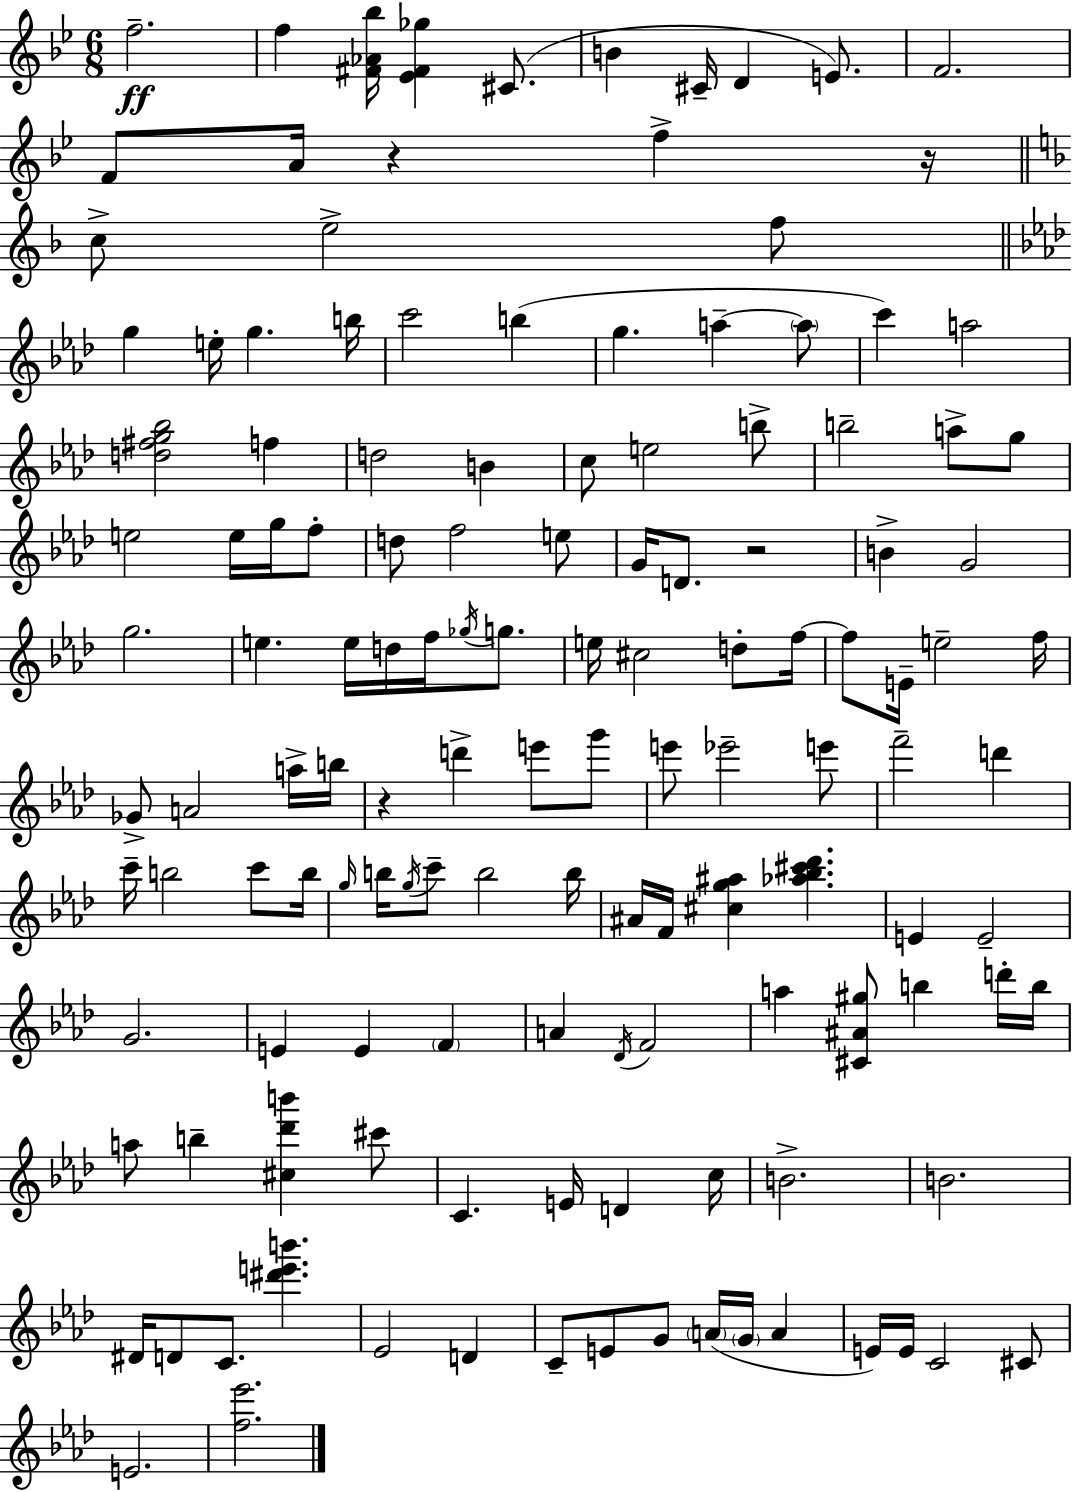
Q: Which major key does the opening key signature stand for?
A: Bb major